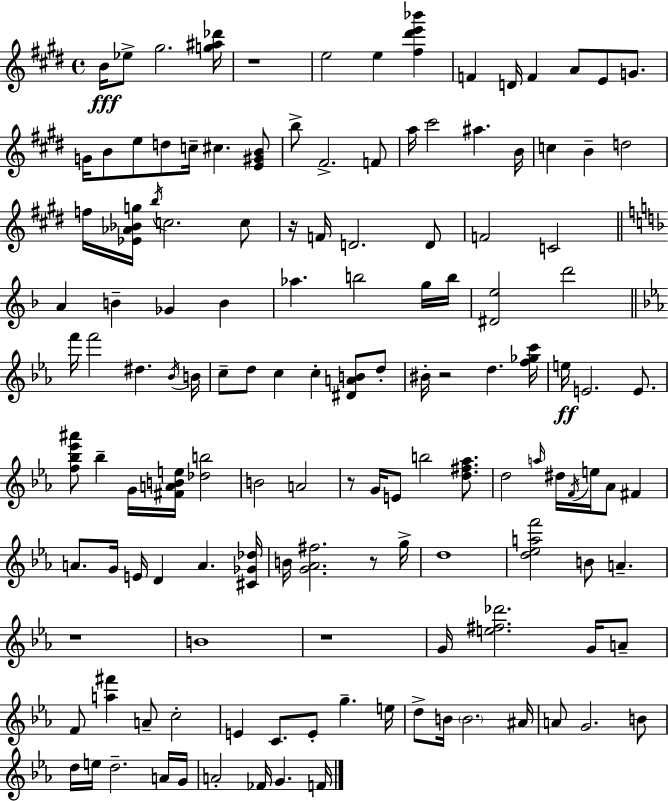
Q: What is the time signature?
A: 4/4